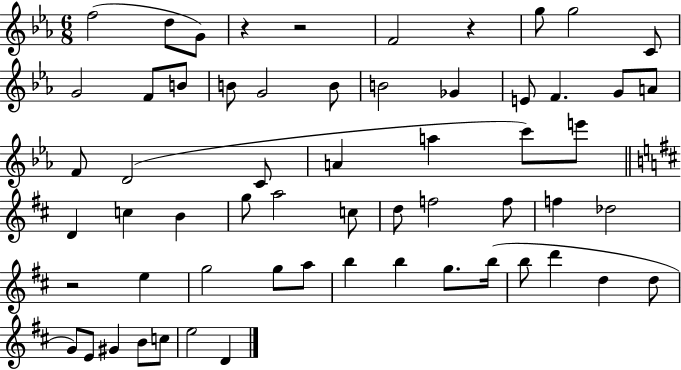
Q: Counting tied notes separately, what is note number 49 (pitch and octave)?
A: D5